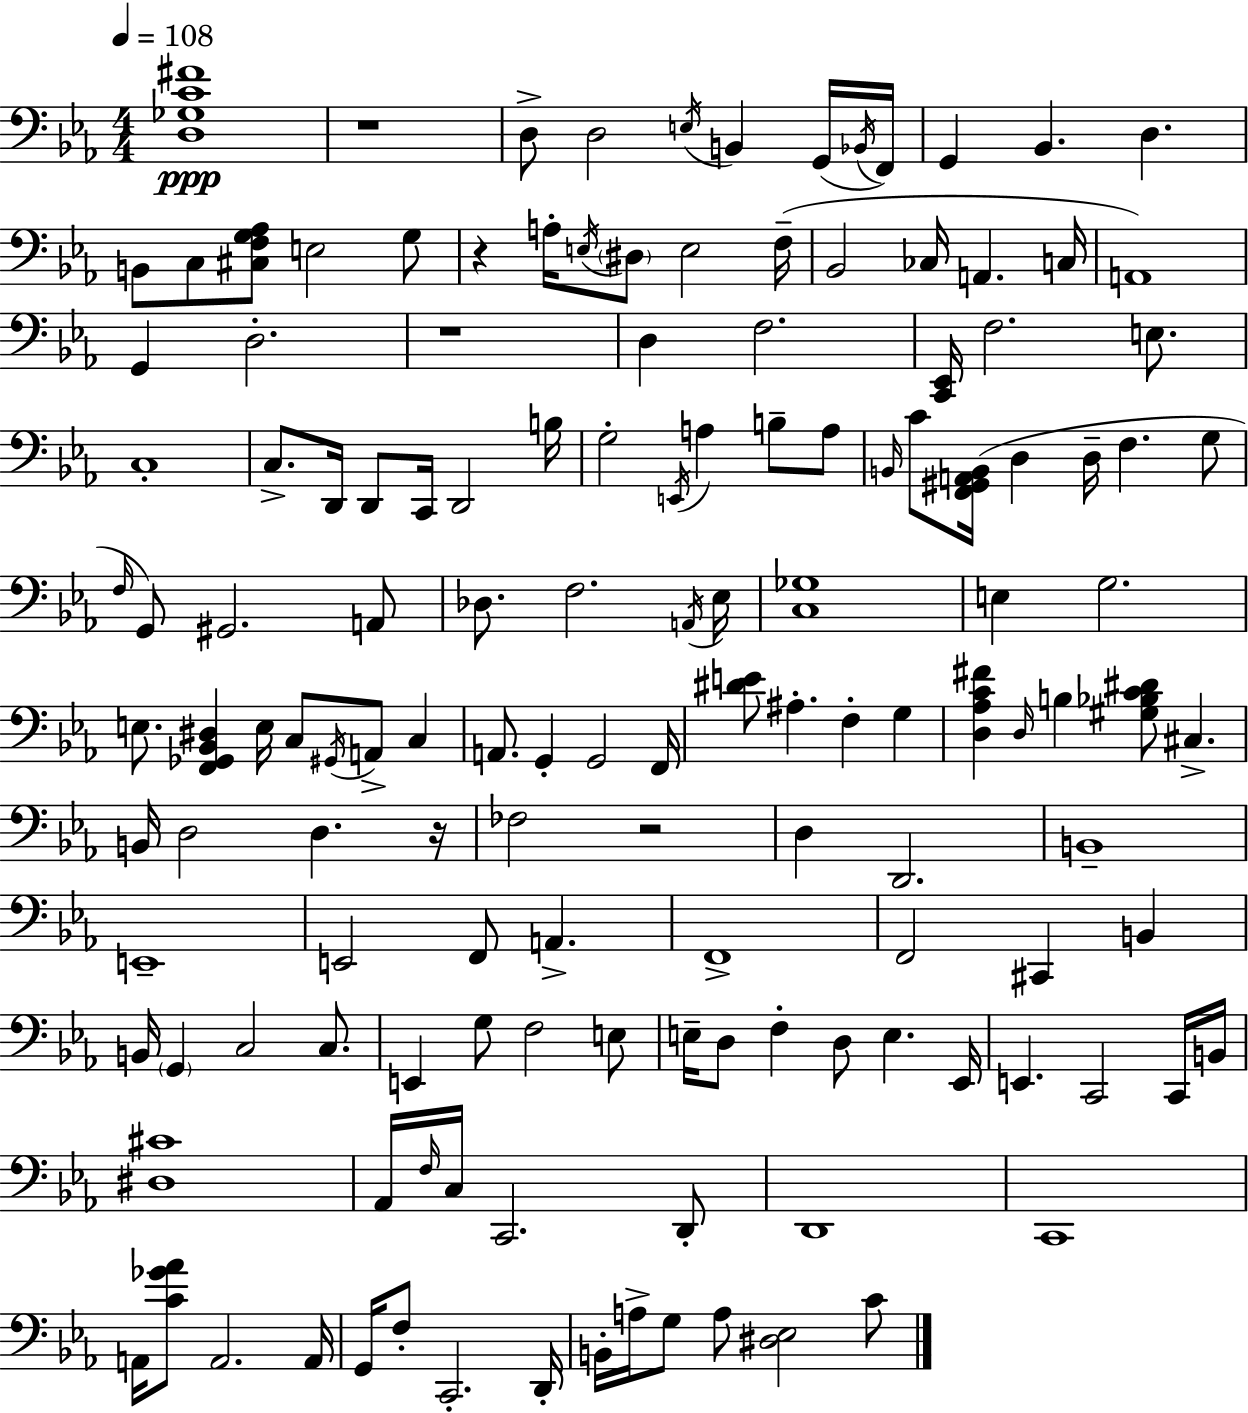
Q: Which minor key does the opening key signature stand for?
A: C minor